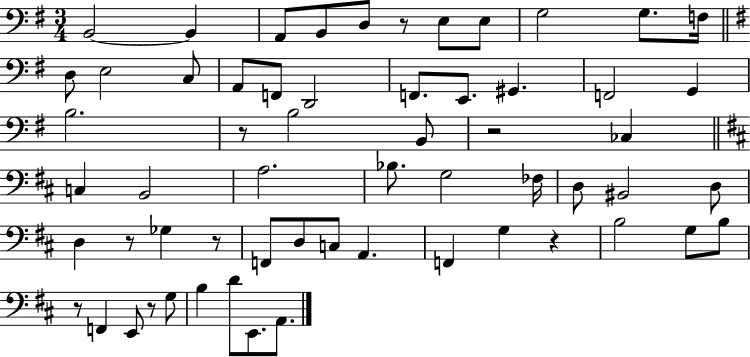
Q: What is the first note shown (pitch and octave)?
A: B2